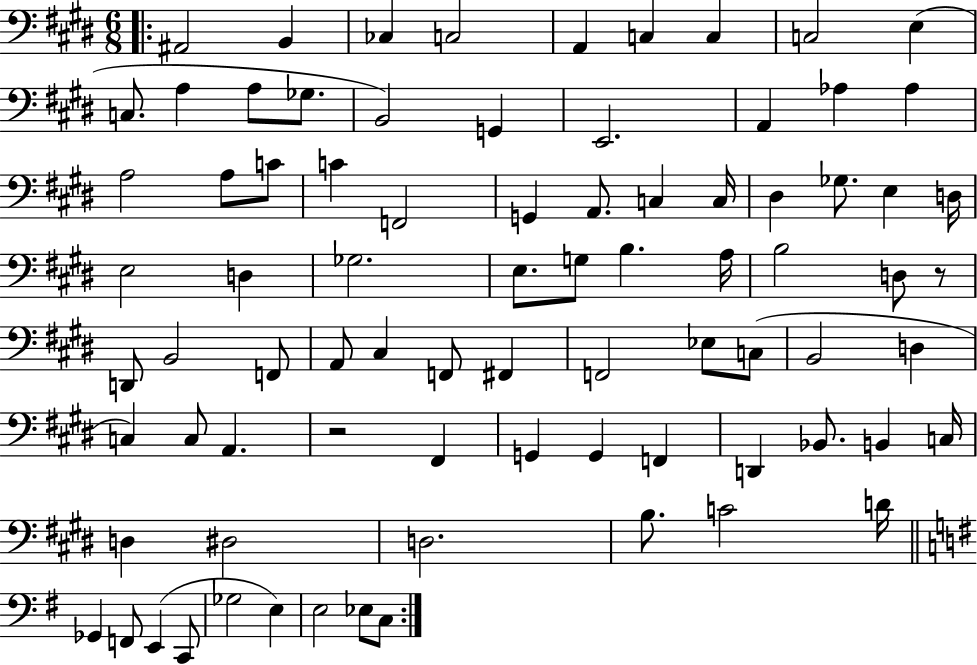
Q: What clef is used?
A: bass